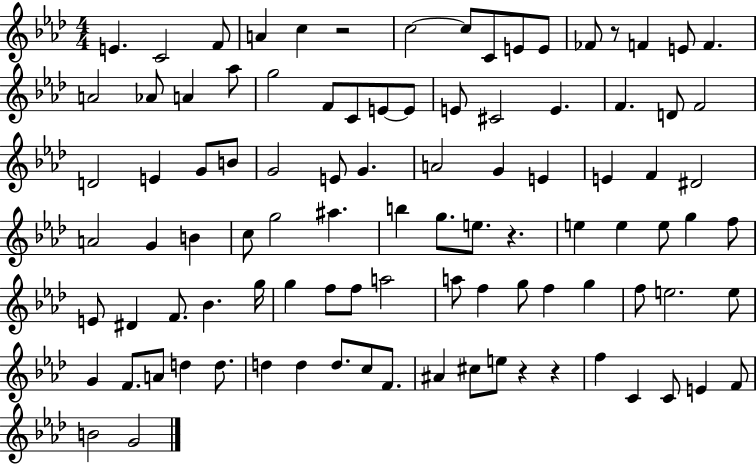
E4/q. C4/h F4/e A4/q C5/q R/h C5/h C5/e C4/e E4/e E4/e Fb4/e R/e F4/q E4/e F4/q. A4/h Ab4/e A4/q Ab5/e G5/h F4/e C4/e E4/e E4/e E4/e C#4/h E4/q. F4/q. D4/e F4/h D4/h E4/q G4/e B4/e G4/h E4/e G4/q. A4/h G4/q E4/q E4/q F4/q D#4/h A4/h G4/q B4/q C5/e G5/h A#5/q. B5/q G5/e. E5/e. R/q. E5/q E5/q E5/e G5/q F5/e E4/e D#4/q F4/e. Bb4/q. G5/s G5/q F5/e F5/e A5/h A5/e F5/q G5/e F5/q G5/q F5/e E5/h. E5/e G4/q F4/e. A4/e D5/q D5/e. D5/q D5/q D5/e. C5/e F4/e. A#4/q C#5/e E5/e R/q R/q F5/q C4/q C4/e E4/q F4/e B4/h G4/h